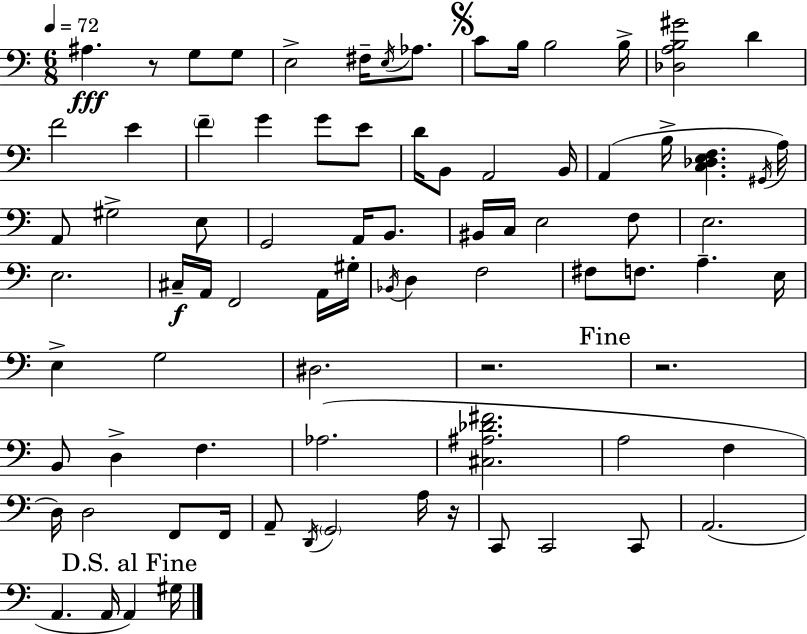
{
  \clef bass
  \numericTimeSignature
  \time 6/8
  \key c \major
  \tempo 4 = 72
  ais4.\fff r8 g8 g8 | e2-> fis16-- \acciaccatura { e16 } aes8. | \mark \markup { \musicglyph "scripts.segno" } c'8 b16 b2 b16-> | <des a b gis'>2 d'4 | \break f'2 e'4 | \parenthesize f'4-- g'4 g'8 e'8 | d'16 b,8 a,2 b,16 | a,4( b16-> <c des e f>4. \acciaccatura { gis,16 } a16) | \break a,8 gis2-> e8 | g,2 a,16 b,8. | bis,16 c16 e2 f8 | e2. | \break e2. | cis16--\f a,16 f,2 a,16 gis16-. | \acciaccatura { bes,16 } d4 f2 | fis8 f8. a4.-- e16 | \break e4-> g2 | dis2. | r2. | \once \override Score.RehearsalMark.break-visibility = #begin-of-line-invisible \once \override Score.RehearsalMark.self-alignment-X = #RIGHT \mark "Fine" r2. | \break b,8 d4-> f4. | aes2.( | <cis ais des' fis'>2. | a2 f4 | \break d16) d2 f,8 f,16 | a,8-- \acciaccatura { d,16 } \parenthesize g,2 a16 r16 | c,8 c,2 c,8 | a,2.( | \break a,4. a,16 a,4) gis16 | \once \override Score.RehearsalMark.break-visibility = #begin-of-line-invisible \once \override Score.RehearsalMark.self-alignment-X = #RIGHT \mark "D.S. al Fine" \bar "|."
}